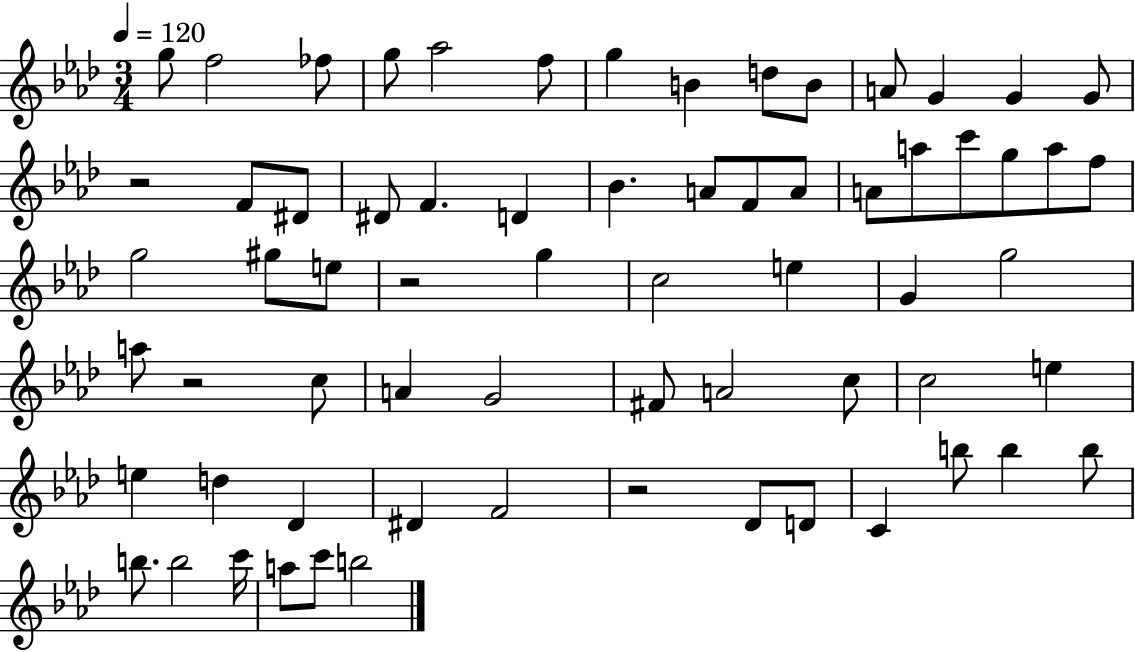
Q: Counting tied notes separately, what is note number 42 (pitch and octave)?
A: F#4